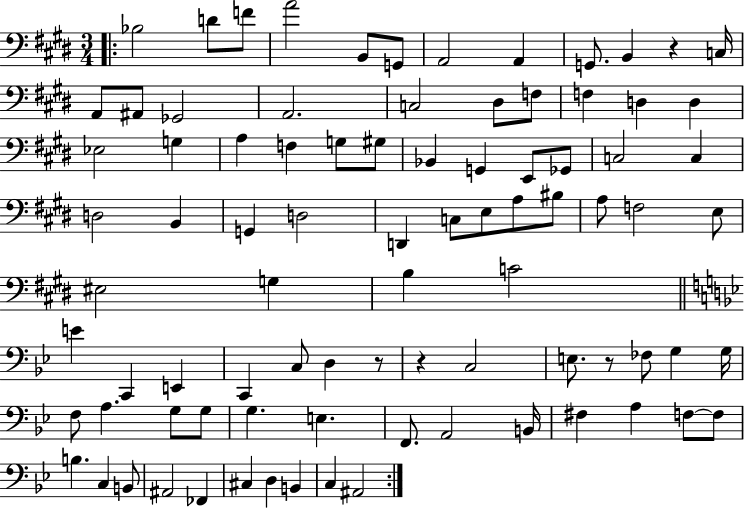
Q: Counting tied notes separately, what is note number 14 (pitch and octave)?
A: Gb2